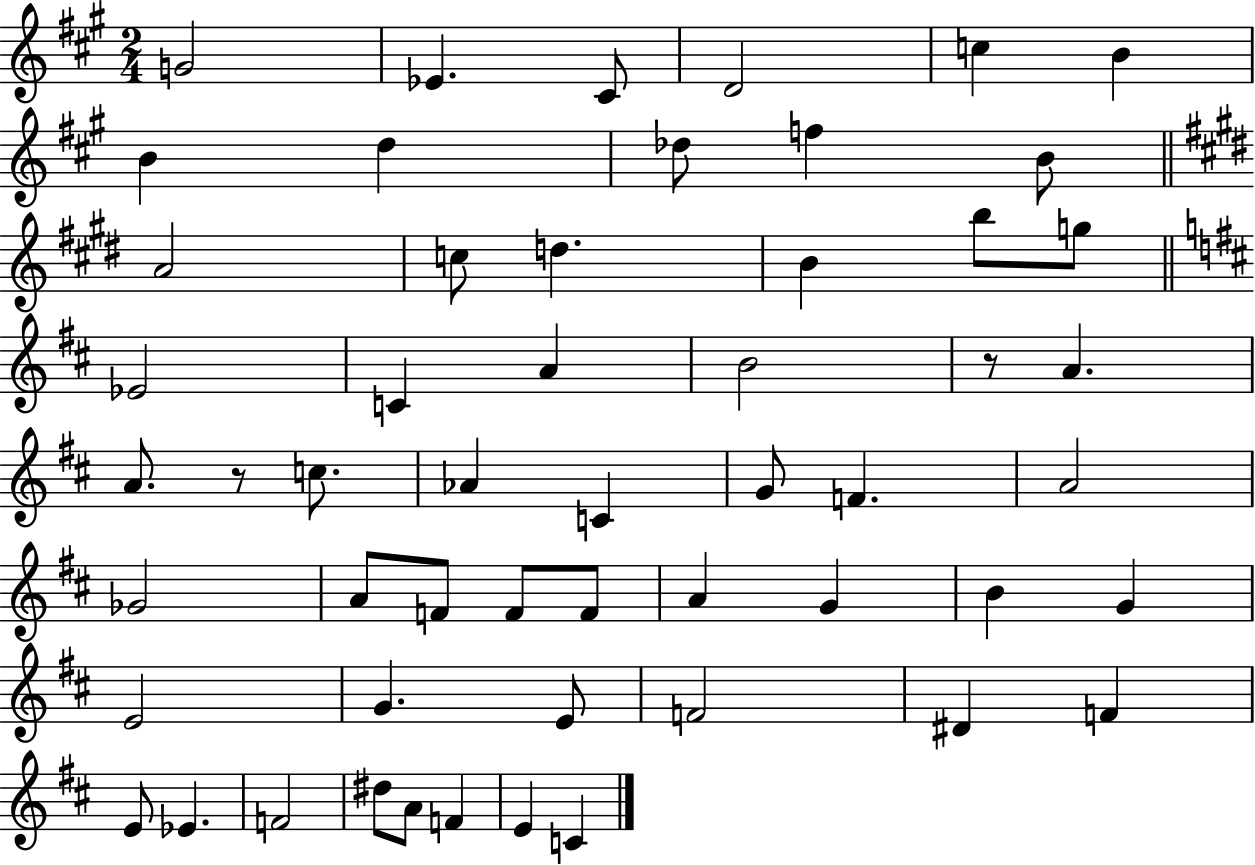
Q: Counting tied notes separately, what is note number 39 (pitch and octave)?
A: E4